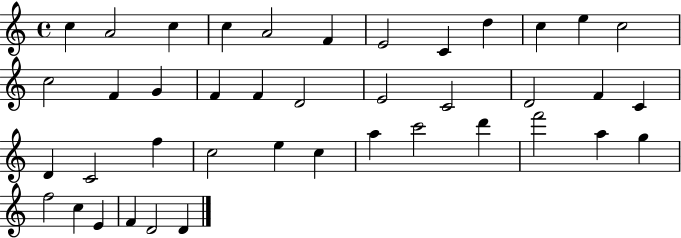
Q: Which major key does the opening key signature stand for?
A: C major